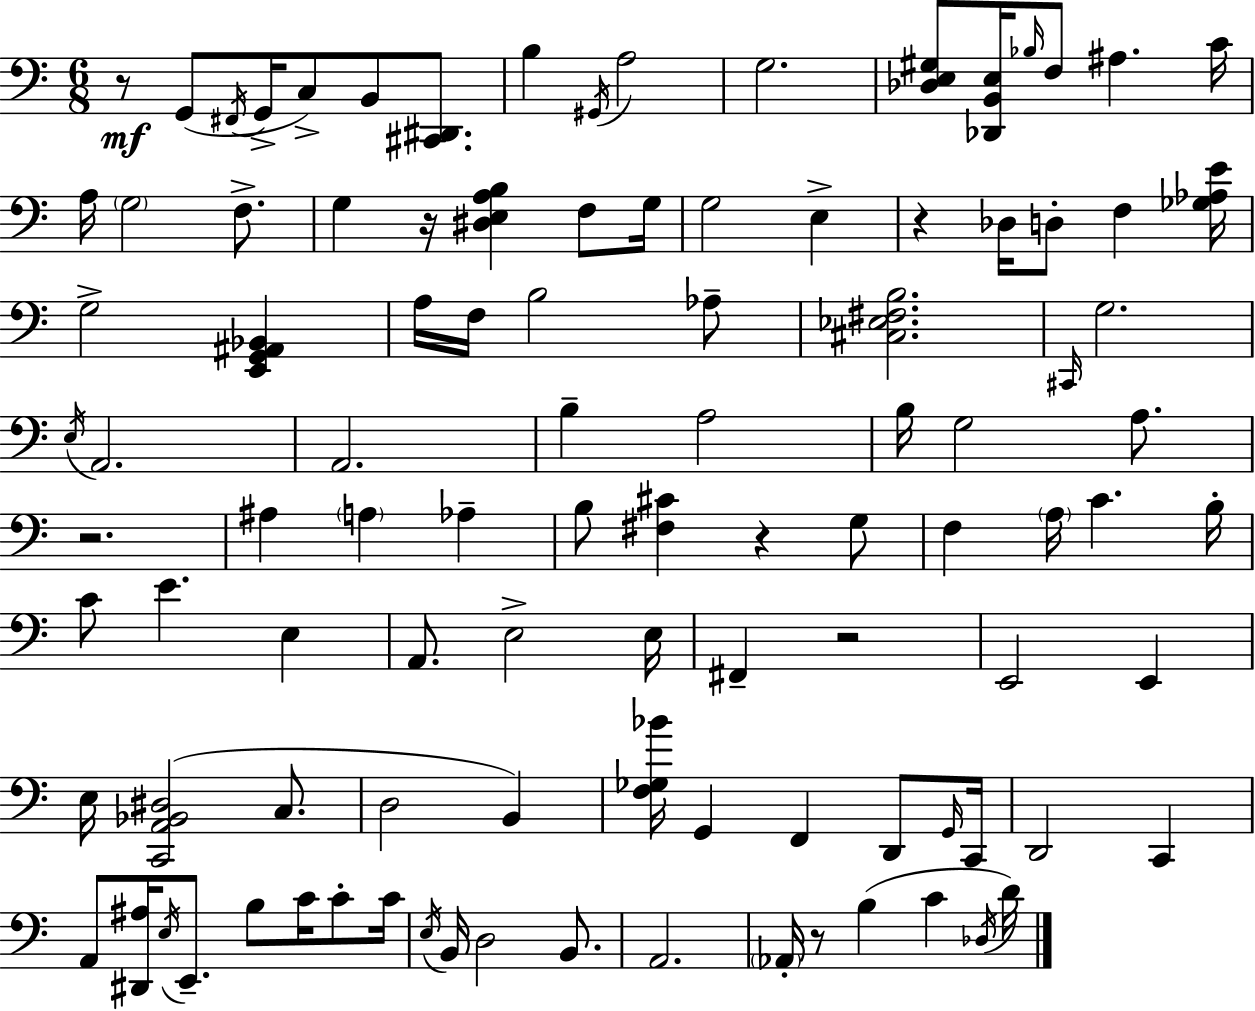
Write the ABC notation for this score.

X:1
T:
M:6/8
L:1/8
K:C clef=bass
!mf!z (G,, {/^F,,/2} !accent!G,,/2 !accent!C,) B,, [^C,,^D,,]3/2 | B,2 {/^G,,/2} A,4 | G,6 | [_D,E,^G,] [_D,,B,,E,]/2 {_B,/2} F, ^A,3 C/2 |
A,/2 G,4 !accent!F,3/2 | G,2 z/2 [^D,E,A,B,]2 F, G,/2 | G,4 !accent!E,2 | z2 _D,/2 .=D, F,2 [_G,_A,E]/2 |
!accent!G,4 [E,,G,,^A,,_B,,]2 | A,/2 F,/2 B,4 !tenuto!_A, | [^C,_E,^F,B,]6 | {^C,,/2} G,6 |
{/E,/2} A,,6 | A,,6 | !tenuto!B,2 A,4 | B,/2 G,4 A,3/2 |
z6 | ^A,2 =A,2 !tenuto!_A,2 | B, [^F,^C]2 z2 G, | F,2 A,/2 C3 .B,/2 |
C E3 E,2 | A,,3/2 !accent!E,4 E,/2 | !tenuto!^F,,2 z4 | E,,4 E,,2 |
E,/2 ([C,,A,,_B,,^D,]4 C,3/2 | D,4 B,,2) | [F,_G,_B]/2 =G,,2 F,,2 D,, {=G,,/2} C,,/2 | D,,4 C,,2 |
A,, [^D,,^A,]/2 {/E,/2} !tenuto!E,,3/2 B, C/2 .C C/2 | {/E,/2} B,,/2 D,4 B,,3/2 | A,,6 | ._A,,/2 z (B,2 C2 {/_D,/2} =D/2) |]